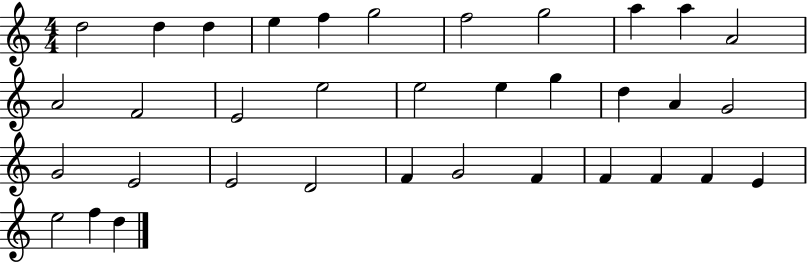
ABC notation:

X:1
T:
M:4/4
L:1/8
K:C
d4 d2 d2 | e2 f2 g4 | f4 g4 | a2 a2 A4 |
A4 F4 | E4 e4 | e4 e2 g2 | d2 A2 G4 |
G4 E4 | E4 D4 | F2 G4 F2 | F2 F2 F2 E2 |
e4 f2 d2 |]